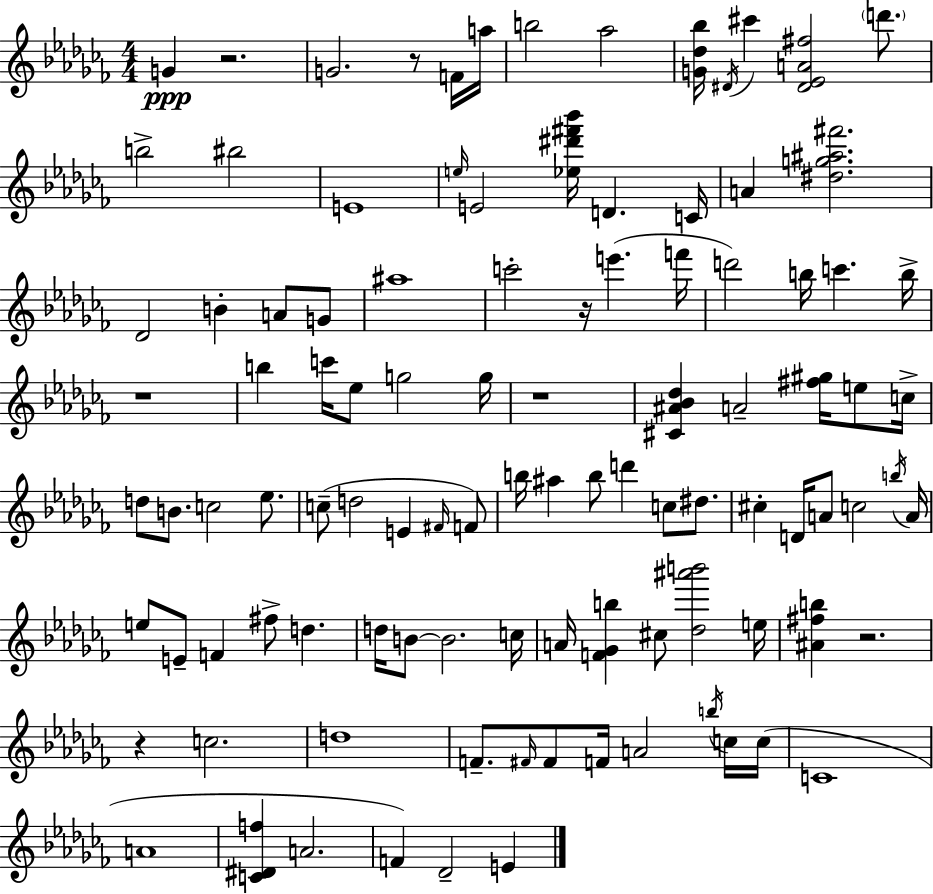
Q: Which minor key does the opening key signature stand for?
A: Ab minor